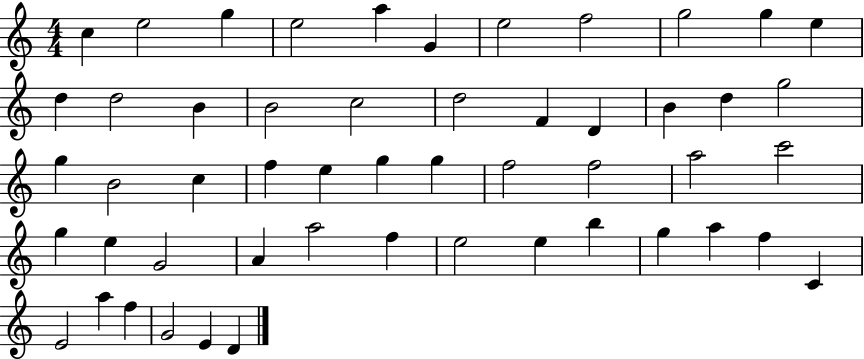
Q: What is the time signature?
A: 4/4